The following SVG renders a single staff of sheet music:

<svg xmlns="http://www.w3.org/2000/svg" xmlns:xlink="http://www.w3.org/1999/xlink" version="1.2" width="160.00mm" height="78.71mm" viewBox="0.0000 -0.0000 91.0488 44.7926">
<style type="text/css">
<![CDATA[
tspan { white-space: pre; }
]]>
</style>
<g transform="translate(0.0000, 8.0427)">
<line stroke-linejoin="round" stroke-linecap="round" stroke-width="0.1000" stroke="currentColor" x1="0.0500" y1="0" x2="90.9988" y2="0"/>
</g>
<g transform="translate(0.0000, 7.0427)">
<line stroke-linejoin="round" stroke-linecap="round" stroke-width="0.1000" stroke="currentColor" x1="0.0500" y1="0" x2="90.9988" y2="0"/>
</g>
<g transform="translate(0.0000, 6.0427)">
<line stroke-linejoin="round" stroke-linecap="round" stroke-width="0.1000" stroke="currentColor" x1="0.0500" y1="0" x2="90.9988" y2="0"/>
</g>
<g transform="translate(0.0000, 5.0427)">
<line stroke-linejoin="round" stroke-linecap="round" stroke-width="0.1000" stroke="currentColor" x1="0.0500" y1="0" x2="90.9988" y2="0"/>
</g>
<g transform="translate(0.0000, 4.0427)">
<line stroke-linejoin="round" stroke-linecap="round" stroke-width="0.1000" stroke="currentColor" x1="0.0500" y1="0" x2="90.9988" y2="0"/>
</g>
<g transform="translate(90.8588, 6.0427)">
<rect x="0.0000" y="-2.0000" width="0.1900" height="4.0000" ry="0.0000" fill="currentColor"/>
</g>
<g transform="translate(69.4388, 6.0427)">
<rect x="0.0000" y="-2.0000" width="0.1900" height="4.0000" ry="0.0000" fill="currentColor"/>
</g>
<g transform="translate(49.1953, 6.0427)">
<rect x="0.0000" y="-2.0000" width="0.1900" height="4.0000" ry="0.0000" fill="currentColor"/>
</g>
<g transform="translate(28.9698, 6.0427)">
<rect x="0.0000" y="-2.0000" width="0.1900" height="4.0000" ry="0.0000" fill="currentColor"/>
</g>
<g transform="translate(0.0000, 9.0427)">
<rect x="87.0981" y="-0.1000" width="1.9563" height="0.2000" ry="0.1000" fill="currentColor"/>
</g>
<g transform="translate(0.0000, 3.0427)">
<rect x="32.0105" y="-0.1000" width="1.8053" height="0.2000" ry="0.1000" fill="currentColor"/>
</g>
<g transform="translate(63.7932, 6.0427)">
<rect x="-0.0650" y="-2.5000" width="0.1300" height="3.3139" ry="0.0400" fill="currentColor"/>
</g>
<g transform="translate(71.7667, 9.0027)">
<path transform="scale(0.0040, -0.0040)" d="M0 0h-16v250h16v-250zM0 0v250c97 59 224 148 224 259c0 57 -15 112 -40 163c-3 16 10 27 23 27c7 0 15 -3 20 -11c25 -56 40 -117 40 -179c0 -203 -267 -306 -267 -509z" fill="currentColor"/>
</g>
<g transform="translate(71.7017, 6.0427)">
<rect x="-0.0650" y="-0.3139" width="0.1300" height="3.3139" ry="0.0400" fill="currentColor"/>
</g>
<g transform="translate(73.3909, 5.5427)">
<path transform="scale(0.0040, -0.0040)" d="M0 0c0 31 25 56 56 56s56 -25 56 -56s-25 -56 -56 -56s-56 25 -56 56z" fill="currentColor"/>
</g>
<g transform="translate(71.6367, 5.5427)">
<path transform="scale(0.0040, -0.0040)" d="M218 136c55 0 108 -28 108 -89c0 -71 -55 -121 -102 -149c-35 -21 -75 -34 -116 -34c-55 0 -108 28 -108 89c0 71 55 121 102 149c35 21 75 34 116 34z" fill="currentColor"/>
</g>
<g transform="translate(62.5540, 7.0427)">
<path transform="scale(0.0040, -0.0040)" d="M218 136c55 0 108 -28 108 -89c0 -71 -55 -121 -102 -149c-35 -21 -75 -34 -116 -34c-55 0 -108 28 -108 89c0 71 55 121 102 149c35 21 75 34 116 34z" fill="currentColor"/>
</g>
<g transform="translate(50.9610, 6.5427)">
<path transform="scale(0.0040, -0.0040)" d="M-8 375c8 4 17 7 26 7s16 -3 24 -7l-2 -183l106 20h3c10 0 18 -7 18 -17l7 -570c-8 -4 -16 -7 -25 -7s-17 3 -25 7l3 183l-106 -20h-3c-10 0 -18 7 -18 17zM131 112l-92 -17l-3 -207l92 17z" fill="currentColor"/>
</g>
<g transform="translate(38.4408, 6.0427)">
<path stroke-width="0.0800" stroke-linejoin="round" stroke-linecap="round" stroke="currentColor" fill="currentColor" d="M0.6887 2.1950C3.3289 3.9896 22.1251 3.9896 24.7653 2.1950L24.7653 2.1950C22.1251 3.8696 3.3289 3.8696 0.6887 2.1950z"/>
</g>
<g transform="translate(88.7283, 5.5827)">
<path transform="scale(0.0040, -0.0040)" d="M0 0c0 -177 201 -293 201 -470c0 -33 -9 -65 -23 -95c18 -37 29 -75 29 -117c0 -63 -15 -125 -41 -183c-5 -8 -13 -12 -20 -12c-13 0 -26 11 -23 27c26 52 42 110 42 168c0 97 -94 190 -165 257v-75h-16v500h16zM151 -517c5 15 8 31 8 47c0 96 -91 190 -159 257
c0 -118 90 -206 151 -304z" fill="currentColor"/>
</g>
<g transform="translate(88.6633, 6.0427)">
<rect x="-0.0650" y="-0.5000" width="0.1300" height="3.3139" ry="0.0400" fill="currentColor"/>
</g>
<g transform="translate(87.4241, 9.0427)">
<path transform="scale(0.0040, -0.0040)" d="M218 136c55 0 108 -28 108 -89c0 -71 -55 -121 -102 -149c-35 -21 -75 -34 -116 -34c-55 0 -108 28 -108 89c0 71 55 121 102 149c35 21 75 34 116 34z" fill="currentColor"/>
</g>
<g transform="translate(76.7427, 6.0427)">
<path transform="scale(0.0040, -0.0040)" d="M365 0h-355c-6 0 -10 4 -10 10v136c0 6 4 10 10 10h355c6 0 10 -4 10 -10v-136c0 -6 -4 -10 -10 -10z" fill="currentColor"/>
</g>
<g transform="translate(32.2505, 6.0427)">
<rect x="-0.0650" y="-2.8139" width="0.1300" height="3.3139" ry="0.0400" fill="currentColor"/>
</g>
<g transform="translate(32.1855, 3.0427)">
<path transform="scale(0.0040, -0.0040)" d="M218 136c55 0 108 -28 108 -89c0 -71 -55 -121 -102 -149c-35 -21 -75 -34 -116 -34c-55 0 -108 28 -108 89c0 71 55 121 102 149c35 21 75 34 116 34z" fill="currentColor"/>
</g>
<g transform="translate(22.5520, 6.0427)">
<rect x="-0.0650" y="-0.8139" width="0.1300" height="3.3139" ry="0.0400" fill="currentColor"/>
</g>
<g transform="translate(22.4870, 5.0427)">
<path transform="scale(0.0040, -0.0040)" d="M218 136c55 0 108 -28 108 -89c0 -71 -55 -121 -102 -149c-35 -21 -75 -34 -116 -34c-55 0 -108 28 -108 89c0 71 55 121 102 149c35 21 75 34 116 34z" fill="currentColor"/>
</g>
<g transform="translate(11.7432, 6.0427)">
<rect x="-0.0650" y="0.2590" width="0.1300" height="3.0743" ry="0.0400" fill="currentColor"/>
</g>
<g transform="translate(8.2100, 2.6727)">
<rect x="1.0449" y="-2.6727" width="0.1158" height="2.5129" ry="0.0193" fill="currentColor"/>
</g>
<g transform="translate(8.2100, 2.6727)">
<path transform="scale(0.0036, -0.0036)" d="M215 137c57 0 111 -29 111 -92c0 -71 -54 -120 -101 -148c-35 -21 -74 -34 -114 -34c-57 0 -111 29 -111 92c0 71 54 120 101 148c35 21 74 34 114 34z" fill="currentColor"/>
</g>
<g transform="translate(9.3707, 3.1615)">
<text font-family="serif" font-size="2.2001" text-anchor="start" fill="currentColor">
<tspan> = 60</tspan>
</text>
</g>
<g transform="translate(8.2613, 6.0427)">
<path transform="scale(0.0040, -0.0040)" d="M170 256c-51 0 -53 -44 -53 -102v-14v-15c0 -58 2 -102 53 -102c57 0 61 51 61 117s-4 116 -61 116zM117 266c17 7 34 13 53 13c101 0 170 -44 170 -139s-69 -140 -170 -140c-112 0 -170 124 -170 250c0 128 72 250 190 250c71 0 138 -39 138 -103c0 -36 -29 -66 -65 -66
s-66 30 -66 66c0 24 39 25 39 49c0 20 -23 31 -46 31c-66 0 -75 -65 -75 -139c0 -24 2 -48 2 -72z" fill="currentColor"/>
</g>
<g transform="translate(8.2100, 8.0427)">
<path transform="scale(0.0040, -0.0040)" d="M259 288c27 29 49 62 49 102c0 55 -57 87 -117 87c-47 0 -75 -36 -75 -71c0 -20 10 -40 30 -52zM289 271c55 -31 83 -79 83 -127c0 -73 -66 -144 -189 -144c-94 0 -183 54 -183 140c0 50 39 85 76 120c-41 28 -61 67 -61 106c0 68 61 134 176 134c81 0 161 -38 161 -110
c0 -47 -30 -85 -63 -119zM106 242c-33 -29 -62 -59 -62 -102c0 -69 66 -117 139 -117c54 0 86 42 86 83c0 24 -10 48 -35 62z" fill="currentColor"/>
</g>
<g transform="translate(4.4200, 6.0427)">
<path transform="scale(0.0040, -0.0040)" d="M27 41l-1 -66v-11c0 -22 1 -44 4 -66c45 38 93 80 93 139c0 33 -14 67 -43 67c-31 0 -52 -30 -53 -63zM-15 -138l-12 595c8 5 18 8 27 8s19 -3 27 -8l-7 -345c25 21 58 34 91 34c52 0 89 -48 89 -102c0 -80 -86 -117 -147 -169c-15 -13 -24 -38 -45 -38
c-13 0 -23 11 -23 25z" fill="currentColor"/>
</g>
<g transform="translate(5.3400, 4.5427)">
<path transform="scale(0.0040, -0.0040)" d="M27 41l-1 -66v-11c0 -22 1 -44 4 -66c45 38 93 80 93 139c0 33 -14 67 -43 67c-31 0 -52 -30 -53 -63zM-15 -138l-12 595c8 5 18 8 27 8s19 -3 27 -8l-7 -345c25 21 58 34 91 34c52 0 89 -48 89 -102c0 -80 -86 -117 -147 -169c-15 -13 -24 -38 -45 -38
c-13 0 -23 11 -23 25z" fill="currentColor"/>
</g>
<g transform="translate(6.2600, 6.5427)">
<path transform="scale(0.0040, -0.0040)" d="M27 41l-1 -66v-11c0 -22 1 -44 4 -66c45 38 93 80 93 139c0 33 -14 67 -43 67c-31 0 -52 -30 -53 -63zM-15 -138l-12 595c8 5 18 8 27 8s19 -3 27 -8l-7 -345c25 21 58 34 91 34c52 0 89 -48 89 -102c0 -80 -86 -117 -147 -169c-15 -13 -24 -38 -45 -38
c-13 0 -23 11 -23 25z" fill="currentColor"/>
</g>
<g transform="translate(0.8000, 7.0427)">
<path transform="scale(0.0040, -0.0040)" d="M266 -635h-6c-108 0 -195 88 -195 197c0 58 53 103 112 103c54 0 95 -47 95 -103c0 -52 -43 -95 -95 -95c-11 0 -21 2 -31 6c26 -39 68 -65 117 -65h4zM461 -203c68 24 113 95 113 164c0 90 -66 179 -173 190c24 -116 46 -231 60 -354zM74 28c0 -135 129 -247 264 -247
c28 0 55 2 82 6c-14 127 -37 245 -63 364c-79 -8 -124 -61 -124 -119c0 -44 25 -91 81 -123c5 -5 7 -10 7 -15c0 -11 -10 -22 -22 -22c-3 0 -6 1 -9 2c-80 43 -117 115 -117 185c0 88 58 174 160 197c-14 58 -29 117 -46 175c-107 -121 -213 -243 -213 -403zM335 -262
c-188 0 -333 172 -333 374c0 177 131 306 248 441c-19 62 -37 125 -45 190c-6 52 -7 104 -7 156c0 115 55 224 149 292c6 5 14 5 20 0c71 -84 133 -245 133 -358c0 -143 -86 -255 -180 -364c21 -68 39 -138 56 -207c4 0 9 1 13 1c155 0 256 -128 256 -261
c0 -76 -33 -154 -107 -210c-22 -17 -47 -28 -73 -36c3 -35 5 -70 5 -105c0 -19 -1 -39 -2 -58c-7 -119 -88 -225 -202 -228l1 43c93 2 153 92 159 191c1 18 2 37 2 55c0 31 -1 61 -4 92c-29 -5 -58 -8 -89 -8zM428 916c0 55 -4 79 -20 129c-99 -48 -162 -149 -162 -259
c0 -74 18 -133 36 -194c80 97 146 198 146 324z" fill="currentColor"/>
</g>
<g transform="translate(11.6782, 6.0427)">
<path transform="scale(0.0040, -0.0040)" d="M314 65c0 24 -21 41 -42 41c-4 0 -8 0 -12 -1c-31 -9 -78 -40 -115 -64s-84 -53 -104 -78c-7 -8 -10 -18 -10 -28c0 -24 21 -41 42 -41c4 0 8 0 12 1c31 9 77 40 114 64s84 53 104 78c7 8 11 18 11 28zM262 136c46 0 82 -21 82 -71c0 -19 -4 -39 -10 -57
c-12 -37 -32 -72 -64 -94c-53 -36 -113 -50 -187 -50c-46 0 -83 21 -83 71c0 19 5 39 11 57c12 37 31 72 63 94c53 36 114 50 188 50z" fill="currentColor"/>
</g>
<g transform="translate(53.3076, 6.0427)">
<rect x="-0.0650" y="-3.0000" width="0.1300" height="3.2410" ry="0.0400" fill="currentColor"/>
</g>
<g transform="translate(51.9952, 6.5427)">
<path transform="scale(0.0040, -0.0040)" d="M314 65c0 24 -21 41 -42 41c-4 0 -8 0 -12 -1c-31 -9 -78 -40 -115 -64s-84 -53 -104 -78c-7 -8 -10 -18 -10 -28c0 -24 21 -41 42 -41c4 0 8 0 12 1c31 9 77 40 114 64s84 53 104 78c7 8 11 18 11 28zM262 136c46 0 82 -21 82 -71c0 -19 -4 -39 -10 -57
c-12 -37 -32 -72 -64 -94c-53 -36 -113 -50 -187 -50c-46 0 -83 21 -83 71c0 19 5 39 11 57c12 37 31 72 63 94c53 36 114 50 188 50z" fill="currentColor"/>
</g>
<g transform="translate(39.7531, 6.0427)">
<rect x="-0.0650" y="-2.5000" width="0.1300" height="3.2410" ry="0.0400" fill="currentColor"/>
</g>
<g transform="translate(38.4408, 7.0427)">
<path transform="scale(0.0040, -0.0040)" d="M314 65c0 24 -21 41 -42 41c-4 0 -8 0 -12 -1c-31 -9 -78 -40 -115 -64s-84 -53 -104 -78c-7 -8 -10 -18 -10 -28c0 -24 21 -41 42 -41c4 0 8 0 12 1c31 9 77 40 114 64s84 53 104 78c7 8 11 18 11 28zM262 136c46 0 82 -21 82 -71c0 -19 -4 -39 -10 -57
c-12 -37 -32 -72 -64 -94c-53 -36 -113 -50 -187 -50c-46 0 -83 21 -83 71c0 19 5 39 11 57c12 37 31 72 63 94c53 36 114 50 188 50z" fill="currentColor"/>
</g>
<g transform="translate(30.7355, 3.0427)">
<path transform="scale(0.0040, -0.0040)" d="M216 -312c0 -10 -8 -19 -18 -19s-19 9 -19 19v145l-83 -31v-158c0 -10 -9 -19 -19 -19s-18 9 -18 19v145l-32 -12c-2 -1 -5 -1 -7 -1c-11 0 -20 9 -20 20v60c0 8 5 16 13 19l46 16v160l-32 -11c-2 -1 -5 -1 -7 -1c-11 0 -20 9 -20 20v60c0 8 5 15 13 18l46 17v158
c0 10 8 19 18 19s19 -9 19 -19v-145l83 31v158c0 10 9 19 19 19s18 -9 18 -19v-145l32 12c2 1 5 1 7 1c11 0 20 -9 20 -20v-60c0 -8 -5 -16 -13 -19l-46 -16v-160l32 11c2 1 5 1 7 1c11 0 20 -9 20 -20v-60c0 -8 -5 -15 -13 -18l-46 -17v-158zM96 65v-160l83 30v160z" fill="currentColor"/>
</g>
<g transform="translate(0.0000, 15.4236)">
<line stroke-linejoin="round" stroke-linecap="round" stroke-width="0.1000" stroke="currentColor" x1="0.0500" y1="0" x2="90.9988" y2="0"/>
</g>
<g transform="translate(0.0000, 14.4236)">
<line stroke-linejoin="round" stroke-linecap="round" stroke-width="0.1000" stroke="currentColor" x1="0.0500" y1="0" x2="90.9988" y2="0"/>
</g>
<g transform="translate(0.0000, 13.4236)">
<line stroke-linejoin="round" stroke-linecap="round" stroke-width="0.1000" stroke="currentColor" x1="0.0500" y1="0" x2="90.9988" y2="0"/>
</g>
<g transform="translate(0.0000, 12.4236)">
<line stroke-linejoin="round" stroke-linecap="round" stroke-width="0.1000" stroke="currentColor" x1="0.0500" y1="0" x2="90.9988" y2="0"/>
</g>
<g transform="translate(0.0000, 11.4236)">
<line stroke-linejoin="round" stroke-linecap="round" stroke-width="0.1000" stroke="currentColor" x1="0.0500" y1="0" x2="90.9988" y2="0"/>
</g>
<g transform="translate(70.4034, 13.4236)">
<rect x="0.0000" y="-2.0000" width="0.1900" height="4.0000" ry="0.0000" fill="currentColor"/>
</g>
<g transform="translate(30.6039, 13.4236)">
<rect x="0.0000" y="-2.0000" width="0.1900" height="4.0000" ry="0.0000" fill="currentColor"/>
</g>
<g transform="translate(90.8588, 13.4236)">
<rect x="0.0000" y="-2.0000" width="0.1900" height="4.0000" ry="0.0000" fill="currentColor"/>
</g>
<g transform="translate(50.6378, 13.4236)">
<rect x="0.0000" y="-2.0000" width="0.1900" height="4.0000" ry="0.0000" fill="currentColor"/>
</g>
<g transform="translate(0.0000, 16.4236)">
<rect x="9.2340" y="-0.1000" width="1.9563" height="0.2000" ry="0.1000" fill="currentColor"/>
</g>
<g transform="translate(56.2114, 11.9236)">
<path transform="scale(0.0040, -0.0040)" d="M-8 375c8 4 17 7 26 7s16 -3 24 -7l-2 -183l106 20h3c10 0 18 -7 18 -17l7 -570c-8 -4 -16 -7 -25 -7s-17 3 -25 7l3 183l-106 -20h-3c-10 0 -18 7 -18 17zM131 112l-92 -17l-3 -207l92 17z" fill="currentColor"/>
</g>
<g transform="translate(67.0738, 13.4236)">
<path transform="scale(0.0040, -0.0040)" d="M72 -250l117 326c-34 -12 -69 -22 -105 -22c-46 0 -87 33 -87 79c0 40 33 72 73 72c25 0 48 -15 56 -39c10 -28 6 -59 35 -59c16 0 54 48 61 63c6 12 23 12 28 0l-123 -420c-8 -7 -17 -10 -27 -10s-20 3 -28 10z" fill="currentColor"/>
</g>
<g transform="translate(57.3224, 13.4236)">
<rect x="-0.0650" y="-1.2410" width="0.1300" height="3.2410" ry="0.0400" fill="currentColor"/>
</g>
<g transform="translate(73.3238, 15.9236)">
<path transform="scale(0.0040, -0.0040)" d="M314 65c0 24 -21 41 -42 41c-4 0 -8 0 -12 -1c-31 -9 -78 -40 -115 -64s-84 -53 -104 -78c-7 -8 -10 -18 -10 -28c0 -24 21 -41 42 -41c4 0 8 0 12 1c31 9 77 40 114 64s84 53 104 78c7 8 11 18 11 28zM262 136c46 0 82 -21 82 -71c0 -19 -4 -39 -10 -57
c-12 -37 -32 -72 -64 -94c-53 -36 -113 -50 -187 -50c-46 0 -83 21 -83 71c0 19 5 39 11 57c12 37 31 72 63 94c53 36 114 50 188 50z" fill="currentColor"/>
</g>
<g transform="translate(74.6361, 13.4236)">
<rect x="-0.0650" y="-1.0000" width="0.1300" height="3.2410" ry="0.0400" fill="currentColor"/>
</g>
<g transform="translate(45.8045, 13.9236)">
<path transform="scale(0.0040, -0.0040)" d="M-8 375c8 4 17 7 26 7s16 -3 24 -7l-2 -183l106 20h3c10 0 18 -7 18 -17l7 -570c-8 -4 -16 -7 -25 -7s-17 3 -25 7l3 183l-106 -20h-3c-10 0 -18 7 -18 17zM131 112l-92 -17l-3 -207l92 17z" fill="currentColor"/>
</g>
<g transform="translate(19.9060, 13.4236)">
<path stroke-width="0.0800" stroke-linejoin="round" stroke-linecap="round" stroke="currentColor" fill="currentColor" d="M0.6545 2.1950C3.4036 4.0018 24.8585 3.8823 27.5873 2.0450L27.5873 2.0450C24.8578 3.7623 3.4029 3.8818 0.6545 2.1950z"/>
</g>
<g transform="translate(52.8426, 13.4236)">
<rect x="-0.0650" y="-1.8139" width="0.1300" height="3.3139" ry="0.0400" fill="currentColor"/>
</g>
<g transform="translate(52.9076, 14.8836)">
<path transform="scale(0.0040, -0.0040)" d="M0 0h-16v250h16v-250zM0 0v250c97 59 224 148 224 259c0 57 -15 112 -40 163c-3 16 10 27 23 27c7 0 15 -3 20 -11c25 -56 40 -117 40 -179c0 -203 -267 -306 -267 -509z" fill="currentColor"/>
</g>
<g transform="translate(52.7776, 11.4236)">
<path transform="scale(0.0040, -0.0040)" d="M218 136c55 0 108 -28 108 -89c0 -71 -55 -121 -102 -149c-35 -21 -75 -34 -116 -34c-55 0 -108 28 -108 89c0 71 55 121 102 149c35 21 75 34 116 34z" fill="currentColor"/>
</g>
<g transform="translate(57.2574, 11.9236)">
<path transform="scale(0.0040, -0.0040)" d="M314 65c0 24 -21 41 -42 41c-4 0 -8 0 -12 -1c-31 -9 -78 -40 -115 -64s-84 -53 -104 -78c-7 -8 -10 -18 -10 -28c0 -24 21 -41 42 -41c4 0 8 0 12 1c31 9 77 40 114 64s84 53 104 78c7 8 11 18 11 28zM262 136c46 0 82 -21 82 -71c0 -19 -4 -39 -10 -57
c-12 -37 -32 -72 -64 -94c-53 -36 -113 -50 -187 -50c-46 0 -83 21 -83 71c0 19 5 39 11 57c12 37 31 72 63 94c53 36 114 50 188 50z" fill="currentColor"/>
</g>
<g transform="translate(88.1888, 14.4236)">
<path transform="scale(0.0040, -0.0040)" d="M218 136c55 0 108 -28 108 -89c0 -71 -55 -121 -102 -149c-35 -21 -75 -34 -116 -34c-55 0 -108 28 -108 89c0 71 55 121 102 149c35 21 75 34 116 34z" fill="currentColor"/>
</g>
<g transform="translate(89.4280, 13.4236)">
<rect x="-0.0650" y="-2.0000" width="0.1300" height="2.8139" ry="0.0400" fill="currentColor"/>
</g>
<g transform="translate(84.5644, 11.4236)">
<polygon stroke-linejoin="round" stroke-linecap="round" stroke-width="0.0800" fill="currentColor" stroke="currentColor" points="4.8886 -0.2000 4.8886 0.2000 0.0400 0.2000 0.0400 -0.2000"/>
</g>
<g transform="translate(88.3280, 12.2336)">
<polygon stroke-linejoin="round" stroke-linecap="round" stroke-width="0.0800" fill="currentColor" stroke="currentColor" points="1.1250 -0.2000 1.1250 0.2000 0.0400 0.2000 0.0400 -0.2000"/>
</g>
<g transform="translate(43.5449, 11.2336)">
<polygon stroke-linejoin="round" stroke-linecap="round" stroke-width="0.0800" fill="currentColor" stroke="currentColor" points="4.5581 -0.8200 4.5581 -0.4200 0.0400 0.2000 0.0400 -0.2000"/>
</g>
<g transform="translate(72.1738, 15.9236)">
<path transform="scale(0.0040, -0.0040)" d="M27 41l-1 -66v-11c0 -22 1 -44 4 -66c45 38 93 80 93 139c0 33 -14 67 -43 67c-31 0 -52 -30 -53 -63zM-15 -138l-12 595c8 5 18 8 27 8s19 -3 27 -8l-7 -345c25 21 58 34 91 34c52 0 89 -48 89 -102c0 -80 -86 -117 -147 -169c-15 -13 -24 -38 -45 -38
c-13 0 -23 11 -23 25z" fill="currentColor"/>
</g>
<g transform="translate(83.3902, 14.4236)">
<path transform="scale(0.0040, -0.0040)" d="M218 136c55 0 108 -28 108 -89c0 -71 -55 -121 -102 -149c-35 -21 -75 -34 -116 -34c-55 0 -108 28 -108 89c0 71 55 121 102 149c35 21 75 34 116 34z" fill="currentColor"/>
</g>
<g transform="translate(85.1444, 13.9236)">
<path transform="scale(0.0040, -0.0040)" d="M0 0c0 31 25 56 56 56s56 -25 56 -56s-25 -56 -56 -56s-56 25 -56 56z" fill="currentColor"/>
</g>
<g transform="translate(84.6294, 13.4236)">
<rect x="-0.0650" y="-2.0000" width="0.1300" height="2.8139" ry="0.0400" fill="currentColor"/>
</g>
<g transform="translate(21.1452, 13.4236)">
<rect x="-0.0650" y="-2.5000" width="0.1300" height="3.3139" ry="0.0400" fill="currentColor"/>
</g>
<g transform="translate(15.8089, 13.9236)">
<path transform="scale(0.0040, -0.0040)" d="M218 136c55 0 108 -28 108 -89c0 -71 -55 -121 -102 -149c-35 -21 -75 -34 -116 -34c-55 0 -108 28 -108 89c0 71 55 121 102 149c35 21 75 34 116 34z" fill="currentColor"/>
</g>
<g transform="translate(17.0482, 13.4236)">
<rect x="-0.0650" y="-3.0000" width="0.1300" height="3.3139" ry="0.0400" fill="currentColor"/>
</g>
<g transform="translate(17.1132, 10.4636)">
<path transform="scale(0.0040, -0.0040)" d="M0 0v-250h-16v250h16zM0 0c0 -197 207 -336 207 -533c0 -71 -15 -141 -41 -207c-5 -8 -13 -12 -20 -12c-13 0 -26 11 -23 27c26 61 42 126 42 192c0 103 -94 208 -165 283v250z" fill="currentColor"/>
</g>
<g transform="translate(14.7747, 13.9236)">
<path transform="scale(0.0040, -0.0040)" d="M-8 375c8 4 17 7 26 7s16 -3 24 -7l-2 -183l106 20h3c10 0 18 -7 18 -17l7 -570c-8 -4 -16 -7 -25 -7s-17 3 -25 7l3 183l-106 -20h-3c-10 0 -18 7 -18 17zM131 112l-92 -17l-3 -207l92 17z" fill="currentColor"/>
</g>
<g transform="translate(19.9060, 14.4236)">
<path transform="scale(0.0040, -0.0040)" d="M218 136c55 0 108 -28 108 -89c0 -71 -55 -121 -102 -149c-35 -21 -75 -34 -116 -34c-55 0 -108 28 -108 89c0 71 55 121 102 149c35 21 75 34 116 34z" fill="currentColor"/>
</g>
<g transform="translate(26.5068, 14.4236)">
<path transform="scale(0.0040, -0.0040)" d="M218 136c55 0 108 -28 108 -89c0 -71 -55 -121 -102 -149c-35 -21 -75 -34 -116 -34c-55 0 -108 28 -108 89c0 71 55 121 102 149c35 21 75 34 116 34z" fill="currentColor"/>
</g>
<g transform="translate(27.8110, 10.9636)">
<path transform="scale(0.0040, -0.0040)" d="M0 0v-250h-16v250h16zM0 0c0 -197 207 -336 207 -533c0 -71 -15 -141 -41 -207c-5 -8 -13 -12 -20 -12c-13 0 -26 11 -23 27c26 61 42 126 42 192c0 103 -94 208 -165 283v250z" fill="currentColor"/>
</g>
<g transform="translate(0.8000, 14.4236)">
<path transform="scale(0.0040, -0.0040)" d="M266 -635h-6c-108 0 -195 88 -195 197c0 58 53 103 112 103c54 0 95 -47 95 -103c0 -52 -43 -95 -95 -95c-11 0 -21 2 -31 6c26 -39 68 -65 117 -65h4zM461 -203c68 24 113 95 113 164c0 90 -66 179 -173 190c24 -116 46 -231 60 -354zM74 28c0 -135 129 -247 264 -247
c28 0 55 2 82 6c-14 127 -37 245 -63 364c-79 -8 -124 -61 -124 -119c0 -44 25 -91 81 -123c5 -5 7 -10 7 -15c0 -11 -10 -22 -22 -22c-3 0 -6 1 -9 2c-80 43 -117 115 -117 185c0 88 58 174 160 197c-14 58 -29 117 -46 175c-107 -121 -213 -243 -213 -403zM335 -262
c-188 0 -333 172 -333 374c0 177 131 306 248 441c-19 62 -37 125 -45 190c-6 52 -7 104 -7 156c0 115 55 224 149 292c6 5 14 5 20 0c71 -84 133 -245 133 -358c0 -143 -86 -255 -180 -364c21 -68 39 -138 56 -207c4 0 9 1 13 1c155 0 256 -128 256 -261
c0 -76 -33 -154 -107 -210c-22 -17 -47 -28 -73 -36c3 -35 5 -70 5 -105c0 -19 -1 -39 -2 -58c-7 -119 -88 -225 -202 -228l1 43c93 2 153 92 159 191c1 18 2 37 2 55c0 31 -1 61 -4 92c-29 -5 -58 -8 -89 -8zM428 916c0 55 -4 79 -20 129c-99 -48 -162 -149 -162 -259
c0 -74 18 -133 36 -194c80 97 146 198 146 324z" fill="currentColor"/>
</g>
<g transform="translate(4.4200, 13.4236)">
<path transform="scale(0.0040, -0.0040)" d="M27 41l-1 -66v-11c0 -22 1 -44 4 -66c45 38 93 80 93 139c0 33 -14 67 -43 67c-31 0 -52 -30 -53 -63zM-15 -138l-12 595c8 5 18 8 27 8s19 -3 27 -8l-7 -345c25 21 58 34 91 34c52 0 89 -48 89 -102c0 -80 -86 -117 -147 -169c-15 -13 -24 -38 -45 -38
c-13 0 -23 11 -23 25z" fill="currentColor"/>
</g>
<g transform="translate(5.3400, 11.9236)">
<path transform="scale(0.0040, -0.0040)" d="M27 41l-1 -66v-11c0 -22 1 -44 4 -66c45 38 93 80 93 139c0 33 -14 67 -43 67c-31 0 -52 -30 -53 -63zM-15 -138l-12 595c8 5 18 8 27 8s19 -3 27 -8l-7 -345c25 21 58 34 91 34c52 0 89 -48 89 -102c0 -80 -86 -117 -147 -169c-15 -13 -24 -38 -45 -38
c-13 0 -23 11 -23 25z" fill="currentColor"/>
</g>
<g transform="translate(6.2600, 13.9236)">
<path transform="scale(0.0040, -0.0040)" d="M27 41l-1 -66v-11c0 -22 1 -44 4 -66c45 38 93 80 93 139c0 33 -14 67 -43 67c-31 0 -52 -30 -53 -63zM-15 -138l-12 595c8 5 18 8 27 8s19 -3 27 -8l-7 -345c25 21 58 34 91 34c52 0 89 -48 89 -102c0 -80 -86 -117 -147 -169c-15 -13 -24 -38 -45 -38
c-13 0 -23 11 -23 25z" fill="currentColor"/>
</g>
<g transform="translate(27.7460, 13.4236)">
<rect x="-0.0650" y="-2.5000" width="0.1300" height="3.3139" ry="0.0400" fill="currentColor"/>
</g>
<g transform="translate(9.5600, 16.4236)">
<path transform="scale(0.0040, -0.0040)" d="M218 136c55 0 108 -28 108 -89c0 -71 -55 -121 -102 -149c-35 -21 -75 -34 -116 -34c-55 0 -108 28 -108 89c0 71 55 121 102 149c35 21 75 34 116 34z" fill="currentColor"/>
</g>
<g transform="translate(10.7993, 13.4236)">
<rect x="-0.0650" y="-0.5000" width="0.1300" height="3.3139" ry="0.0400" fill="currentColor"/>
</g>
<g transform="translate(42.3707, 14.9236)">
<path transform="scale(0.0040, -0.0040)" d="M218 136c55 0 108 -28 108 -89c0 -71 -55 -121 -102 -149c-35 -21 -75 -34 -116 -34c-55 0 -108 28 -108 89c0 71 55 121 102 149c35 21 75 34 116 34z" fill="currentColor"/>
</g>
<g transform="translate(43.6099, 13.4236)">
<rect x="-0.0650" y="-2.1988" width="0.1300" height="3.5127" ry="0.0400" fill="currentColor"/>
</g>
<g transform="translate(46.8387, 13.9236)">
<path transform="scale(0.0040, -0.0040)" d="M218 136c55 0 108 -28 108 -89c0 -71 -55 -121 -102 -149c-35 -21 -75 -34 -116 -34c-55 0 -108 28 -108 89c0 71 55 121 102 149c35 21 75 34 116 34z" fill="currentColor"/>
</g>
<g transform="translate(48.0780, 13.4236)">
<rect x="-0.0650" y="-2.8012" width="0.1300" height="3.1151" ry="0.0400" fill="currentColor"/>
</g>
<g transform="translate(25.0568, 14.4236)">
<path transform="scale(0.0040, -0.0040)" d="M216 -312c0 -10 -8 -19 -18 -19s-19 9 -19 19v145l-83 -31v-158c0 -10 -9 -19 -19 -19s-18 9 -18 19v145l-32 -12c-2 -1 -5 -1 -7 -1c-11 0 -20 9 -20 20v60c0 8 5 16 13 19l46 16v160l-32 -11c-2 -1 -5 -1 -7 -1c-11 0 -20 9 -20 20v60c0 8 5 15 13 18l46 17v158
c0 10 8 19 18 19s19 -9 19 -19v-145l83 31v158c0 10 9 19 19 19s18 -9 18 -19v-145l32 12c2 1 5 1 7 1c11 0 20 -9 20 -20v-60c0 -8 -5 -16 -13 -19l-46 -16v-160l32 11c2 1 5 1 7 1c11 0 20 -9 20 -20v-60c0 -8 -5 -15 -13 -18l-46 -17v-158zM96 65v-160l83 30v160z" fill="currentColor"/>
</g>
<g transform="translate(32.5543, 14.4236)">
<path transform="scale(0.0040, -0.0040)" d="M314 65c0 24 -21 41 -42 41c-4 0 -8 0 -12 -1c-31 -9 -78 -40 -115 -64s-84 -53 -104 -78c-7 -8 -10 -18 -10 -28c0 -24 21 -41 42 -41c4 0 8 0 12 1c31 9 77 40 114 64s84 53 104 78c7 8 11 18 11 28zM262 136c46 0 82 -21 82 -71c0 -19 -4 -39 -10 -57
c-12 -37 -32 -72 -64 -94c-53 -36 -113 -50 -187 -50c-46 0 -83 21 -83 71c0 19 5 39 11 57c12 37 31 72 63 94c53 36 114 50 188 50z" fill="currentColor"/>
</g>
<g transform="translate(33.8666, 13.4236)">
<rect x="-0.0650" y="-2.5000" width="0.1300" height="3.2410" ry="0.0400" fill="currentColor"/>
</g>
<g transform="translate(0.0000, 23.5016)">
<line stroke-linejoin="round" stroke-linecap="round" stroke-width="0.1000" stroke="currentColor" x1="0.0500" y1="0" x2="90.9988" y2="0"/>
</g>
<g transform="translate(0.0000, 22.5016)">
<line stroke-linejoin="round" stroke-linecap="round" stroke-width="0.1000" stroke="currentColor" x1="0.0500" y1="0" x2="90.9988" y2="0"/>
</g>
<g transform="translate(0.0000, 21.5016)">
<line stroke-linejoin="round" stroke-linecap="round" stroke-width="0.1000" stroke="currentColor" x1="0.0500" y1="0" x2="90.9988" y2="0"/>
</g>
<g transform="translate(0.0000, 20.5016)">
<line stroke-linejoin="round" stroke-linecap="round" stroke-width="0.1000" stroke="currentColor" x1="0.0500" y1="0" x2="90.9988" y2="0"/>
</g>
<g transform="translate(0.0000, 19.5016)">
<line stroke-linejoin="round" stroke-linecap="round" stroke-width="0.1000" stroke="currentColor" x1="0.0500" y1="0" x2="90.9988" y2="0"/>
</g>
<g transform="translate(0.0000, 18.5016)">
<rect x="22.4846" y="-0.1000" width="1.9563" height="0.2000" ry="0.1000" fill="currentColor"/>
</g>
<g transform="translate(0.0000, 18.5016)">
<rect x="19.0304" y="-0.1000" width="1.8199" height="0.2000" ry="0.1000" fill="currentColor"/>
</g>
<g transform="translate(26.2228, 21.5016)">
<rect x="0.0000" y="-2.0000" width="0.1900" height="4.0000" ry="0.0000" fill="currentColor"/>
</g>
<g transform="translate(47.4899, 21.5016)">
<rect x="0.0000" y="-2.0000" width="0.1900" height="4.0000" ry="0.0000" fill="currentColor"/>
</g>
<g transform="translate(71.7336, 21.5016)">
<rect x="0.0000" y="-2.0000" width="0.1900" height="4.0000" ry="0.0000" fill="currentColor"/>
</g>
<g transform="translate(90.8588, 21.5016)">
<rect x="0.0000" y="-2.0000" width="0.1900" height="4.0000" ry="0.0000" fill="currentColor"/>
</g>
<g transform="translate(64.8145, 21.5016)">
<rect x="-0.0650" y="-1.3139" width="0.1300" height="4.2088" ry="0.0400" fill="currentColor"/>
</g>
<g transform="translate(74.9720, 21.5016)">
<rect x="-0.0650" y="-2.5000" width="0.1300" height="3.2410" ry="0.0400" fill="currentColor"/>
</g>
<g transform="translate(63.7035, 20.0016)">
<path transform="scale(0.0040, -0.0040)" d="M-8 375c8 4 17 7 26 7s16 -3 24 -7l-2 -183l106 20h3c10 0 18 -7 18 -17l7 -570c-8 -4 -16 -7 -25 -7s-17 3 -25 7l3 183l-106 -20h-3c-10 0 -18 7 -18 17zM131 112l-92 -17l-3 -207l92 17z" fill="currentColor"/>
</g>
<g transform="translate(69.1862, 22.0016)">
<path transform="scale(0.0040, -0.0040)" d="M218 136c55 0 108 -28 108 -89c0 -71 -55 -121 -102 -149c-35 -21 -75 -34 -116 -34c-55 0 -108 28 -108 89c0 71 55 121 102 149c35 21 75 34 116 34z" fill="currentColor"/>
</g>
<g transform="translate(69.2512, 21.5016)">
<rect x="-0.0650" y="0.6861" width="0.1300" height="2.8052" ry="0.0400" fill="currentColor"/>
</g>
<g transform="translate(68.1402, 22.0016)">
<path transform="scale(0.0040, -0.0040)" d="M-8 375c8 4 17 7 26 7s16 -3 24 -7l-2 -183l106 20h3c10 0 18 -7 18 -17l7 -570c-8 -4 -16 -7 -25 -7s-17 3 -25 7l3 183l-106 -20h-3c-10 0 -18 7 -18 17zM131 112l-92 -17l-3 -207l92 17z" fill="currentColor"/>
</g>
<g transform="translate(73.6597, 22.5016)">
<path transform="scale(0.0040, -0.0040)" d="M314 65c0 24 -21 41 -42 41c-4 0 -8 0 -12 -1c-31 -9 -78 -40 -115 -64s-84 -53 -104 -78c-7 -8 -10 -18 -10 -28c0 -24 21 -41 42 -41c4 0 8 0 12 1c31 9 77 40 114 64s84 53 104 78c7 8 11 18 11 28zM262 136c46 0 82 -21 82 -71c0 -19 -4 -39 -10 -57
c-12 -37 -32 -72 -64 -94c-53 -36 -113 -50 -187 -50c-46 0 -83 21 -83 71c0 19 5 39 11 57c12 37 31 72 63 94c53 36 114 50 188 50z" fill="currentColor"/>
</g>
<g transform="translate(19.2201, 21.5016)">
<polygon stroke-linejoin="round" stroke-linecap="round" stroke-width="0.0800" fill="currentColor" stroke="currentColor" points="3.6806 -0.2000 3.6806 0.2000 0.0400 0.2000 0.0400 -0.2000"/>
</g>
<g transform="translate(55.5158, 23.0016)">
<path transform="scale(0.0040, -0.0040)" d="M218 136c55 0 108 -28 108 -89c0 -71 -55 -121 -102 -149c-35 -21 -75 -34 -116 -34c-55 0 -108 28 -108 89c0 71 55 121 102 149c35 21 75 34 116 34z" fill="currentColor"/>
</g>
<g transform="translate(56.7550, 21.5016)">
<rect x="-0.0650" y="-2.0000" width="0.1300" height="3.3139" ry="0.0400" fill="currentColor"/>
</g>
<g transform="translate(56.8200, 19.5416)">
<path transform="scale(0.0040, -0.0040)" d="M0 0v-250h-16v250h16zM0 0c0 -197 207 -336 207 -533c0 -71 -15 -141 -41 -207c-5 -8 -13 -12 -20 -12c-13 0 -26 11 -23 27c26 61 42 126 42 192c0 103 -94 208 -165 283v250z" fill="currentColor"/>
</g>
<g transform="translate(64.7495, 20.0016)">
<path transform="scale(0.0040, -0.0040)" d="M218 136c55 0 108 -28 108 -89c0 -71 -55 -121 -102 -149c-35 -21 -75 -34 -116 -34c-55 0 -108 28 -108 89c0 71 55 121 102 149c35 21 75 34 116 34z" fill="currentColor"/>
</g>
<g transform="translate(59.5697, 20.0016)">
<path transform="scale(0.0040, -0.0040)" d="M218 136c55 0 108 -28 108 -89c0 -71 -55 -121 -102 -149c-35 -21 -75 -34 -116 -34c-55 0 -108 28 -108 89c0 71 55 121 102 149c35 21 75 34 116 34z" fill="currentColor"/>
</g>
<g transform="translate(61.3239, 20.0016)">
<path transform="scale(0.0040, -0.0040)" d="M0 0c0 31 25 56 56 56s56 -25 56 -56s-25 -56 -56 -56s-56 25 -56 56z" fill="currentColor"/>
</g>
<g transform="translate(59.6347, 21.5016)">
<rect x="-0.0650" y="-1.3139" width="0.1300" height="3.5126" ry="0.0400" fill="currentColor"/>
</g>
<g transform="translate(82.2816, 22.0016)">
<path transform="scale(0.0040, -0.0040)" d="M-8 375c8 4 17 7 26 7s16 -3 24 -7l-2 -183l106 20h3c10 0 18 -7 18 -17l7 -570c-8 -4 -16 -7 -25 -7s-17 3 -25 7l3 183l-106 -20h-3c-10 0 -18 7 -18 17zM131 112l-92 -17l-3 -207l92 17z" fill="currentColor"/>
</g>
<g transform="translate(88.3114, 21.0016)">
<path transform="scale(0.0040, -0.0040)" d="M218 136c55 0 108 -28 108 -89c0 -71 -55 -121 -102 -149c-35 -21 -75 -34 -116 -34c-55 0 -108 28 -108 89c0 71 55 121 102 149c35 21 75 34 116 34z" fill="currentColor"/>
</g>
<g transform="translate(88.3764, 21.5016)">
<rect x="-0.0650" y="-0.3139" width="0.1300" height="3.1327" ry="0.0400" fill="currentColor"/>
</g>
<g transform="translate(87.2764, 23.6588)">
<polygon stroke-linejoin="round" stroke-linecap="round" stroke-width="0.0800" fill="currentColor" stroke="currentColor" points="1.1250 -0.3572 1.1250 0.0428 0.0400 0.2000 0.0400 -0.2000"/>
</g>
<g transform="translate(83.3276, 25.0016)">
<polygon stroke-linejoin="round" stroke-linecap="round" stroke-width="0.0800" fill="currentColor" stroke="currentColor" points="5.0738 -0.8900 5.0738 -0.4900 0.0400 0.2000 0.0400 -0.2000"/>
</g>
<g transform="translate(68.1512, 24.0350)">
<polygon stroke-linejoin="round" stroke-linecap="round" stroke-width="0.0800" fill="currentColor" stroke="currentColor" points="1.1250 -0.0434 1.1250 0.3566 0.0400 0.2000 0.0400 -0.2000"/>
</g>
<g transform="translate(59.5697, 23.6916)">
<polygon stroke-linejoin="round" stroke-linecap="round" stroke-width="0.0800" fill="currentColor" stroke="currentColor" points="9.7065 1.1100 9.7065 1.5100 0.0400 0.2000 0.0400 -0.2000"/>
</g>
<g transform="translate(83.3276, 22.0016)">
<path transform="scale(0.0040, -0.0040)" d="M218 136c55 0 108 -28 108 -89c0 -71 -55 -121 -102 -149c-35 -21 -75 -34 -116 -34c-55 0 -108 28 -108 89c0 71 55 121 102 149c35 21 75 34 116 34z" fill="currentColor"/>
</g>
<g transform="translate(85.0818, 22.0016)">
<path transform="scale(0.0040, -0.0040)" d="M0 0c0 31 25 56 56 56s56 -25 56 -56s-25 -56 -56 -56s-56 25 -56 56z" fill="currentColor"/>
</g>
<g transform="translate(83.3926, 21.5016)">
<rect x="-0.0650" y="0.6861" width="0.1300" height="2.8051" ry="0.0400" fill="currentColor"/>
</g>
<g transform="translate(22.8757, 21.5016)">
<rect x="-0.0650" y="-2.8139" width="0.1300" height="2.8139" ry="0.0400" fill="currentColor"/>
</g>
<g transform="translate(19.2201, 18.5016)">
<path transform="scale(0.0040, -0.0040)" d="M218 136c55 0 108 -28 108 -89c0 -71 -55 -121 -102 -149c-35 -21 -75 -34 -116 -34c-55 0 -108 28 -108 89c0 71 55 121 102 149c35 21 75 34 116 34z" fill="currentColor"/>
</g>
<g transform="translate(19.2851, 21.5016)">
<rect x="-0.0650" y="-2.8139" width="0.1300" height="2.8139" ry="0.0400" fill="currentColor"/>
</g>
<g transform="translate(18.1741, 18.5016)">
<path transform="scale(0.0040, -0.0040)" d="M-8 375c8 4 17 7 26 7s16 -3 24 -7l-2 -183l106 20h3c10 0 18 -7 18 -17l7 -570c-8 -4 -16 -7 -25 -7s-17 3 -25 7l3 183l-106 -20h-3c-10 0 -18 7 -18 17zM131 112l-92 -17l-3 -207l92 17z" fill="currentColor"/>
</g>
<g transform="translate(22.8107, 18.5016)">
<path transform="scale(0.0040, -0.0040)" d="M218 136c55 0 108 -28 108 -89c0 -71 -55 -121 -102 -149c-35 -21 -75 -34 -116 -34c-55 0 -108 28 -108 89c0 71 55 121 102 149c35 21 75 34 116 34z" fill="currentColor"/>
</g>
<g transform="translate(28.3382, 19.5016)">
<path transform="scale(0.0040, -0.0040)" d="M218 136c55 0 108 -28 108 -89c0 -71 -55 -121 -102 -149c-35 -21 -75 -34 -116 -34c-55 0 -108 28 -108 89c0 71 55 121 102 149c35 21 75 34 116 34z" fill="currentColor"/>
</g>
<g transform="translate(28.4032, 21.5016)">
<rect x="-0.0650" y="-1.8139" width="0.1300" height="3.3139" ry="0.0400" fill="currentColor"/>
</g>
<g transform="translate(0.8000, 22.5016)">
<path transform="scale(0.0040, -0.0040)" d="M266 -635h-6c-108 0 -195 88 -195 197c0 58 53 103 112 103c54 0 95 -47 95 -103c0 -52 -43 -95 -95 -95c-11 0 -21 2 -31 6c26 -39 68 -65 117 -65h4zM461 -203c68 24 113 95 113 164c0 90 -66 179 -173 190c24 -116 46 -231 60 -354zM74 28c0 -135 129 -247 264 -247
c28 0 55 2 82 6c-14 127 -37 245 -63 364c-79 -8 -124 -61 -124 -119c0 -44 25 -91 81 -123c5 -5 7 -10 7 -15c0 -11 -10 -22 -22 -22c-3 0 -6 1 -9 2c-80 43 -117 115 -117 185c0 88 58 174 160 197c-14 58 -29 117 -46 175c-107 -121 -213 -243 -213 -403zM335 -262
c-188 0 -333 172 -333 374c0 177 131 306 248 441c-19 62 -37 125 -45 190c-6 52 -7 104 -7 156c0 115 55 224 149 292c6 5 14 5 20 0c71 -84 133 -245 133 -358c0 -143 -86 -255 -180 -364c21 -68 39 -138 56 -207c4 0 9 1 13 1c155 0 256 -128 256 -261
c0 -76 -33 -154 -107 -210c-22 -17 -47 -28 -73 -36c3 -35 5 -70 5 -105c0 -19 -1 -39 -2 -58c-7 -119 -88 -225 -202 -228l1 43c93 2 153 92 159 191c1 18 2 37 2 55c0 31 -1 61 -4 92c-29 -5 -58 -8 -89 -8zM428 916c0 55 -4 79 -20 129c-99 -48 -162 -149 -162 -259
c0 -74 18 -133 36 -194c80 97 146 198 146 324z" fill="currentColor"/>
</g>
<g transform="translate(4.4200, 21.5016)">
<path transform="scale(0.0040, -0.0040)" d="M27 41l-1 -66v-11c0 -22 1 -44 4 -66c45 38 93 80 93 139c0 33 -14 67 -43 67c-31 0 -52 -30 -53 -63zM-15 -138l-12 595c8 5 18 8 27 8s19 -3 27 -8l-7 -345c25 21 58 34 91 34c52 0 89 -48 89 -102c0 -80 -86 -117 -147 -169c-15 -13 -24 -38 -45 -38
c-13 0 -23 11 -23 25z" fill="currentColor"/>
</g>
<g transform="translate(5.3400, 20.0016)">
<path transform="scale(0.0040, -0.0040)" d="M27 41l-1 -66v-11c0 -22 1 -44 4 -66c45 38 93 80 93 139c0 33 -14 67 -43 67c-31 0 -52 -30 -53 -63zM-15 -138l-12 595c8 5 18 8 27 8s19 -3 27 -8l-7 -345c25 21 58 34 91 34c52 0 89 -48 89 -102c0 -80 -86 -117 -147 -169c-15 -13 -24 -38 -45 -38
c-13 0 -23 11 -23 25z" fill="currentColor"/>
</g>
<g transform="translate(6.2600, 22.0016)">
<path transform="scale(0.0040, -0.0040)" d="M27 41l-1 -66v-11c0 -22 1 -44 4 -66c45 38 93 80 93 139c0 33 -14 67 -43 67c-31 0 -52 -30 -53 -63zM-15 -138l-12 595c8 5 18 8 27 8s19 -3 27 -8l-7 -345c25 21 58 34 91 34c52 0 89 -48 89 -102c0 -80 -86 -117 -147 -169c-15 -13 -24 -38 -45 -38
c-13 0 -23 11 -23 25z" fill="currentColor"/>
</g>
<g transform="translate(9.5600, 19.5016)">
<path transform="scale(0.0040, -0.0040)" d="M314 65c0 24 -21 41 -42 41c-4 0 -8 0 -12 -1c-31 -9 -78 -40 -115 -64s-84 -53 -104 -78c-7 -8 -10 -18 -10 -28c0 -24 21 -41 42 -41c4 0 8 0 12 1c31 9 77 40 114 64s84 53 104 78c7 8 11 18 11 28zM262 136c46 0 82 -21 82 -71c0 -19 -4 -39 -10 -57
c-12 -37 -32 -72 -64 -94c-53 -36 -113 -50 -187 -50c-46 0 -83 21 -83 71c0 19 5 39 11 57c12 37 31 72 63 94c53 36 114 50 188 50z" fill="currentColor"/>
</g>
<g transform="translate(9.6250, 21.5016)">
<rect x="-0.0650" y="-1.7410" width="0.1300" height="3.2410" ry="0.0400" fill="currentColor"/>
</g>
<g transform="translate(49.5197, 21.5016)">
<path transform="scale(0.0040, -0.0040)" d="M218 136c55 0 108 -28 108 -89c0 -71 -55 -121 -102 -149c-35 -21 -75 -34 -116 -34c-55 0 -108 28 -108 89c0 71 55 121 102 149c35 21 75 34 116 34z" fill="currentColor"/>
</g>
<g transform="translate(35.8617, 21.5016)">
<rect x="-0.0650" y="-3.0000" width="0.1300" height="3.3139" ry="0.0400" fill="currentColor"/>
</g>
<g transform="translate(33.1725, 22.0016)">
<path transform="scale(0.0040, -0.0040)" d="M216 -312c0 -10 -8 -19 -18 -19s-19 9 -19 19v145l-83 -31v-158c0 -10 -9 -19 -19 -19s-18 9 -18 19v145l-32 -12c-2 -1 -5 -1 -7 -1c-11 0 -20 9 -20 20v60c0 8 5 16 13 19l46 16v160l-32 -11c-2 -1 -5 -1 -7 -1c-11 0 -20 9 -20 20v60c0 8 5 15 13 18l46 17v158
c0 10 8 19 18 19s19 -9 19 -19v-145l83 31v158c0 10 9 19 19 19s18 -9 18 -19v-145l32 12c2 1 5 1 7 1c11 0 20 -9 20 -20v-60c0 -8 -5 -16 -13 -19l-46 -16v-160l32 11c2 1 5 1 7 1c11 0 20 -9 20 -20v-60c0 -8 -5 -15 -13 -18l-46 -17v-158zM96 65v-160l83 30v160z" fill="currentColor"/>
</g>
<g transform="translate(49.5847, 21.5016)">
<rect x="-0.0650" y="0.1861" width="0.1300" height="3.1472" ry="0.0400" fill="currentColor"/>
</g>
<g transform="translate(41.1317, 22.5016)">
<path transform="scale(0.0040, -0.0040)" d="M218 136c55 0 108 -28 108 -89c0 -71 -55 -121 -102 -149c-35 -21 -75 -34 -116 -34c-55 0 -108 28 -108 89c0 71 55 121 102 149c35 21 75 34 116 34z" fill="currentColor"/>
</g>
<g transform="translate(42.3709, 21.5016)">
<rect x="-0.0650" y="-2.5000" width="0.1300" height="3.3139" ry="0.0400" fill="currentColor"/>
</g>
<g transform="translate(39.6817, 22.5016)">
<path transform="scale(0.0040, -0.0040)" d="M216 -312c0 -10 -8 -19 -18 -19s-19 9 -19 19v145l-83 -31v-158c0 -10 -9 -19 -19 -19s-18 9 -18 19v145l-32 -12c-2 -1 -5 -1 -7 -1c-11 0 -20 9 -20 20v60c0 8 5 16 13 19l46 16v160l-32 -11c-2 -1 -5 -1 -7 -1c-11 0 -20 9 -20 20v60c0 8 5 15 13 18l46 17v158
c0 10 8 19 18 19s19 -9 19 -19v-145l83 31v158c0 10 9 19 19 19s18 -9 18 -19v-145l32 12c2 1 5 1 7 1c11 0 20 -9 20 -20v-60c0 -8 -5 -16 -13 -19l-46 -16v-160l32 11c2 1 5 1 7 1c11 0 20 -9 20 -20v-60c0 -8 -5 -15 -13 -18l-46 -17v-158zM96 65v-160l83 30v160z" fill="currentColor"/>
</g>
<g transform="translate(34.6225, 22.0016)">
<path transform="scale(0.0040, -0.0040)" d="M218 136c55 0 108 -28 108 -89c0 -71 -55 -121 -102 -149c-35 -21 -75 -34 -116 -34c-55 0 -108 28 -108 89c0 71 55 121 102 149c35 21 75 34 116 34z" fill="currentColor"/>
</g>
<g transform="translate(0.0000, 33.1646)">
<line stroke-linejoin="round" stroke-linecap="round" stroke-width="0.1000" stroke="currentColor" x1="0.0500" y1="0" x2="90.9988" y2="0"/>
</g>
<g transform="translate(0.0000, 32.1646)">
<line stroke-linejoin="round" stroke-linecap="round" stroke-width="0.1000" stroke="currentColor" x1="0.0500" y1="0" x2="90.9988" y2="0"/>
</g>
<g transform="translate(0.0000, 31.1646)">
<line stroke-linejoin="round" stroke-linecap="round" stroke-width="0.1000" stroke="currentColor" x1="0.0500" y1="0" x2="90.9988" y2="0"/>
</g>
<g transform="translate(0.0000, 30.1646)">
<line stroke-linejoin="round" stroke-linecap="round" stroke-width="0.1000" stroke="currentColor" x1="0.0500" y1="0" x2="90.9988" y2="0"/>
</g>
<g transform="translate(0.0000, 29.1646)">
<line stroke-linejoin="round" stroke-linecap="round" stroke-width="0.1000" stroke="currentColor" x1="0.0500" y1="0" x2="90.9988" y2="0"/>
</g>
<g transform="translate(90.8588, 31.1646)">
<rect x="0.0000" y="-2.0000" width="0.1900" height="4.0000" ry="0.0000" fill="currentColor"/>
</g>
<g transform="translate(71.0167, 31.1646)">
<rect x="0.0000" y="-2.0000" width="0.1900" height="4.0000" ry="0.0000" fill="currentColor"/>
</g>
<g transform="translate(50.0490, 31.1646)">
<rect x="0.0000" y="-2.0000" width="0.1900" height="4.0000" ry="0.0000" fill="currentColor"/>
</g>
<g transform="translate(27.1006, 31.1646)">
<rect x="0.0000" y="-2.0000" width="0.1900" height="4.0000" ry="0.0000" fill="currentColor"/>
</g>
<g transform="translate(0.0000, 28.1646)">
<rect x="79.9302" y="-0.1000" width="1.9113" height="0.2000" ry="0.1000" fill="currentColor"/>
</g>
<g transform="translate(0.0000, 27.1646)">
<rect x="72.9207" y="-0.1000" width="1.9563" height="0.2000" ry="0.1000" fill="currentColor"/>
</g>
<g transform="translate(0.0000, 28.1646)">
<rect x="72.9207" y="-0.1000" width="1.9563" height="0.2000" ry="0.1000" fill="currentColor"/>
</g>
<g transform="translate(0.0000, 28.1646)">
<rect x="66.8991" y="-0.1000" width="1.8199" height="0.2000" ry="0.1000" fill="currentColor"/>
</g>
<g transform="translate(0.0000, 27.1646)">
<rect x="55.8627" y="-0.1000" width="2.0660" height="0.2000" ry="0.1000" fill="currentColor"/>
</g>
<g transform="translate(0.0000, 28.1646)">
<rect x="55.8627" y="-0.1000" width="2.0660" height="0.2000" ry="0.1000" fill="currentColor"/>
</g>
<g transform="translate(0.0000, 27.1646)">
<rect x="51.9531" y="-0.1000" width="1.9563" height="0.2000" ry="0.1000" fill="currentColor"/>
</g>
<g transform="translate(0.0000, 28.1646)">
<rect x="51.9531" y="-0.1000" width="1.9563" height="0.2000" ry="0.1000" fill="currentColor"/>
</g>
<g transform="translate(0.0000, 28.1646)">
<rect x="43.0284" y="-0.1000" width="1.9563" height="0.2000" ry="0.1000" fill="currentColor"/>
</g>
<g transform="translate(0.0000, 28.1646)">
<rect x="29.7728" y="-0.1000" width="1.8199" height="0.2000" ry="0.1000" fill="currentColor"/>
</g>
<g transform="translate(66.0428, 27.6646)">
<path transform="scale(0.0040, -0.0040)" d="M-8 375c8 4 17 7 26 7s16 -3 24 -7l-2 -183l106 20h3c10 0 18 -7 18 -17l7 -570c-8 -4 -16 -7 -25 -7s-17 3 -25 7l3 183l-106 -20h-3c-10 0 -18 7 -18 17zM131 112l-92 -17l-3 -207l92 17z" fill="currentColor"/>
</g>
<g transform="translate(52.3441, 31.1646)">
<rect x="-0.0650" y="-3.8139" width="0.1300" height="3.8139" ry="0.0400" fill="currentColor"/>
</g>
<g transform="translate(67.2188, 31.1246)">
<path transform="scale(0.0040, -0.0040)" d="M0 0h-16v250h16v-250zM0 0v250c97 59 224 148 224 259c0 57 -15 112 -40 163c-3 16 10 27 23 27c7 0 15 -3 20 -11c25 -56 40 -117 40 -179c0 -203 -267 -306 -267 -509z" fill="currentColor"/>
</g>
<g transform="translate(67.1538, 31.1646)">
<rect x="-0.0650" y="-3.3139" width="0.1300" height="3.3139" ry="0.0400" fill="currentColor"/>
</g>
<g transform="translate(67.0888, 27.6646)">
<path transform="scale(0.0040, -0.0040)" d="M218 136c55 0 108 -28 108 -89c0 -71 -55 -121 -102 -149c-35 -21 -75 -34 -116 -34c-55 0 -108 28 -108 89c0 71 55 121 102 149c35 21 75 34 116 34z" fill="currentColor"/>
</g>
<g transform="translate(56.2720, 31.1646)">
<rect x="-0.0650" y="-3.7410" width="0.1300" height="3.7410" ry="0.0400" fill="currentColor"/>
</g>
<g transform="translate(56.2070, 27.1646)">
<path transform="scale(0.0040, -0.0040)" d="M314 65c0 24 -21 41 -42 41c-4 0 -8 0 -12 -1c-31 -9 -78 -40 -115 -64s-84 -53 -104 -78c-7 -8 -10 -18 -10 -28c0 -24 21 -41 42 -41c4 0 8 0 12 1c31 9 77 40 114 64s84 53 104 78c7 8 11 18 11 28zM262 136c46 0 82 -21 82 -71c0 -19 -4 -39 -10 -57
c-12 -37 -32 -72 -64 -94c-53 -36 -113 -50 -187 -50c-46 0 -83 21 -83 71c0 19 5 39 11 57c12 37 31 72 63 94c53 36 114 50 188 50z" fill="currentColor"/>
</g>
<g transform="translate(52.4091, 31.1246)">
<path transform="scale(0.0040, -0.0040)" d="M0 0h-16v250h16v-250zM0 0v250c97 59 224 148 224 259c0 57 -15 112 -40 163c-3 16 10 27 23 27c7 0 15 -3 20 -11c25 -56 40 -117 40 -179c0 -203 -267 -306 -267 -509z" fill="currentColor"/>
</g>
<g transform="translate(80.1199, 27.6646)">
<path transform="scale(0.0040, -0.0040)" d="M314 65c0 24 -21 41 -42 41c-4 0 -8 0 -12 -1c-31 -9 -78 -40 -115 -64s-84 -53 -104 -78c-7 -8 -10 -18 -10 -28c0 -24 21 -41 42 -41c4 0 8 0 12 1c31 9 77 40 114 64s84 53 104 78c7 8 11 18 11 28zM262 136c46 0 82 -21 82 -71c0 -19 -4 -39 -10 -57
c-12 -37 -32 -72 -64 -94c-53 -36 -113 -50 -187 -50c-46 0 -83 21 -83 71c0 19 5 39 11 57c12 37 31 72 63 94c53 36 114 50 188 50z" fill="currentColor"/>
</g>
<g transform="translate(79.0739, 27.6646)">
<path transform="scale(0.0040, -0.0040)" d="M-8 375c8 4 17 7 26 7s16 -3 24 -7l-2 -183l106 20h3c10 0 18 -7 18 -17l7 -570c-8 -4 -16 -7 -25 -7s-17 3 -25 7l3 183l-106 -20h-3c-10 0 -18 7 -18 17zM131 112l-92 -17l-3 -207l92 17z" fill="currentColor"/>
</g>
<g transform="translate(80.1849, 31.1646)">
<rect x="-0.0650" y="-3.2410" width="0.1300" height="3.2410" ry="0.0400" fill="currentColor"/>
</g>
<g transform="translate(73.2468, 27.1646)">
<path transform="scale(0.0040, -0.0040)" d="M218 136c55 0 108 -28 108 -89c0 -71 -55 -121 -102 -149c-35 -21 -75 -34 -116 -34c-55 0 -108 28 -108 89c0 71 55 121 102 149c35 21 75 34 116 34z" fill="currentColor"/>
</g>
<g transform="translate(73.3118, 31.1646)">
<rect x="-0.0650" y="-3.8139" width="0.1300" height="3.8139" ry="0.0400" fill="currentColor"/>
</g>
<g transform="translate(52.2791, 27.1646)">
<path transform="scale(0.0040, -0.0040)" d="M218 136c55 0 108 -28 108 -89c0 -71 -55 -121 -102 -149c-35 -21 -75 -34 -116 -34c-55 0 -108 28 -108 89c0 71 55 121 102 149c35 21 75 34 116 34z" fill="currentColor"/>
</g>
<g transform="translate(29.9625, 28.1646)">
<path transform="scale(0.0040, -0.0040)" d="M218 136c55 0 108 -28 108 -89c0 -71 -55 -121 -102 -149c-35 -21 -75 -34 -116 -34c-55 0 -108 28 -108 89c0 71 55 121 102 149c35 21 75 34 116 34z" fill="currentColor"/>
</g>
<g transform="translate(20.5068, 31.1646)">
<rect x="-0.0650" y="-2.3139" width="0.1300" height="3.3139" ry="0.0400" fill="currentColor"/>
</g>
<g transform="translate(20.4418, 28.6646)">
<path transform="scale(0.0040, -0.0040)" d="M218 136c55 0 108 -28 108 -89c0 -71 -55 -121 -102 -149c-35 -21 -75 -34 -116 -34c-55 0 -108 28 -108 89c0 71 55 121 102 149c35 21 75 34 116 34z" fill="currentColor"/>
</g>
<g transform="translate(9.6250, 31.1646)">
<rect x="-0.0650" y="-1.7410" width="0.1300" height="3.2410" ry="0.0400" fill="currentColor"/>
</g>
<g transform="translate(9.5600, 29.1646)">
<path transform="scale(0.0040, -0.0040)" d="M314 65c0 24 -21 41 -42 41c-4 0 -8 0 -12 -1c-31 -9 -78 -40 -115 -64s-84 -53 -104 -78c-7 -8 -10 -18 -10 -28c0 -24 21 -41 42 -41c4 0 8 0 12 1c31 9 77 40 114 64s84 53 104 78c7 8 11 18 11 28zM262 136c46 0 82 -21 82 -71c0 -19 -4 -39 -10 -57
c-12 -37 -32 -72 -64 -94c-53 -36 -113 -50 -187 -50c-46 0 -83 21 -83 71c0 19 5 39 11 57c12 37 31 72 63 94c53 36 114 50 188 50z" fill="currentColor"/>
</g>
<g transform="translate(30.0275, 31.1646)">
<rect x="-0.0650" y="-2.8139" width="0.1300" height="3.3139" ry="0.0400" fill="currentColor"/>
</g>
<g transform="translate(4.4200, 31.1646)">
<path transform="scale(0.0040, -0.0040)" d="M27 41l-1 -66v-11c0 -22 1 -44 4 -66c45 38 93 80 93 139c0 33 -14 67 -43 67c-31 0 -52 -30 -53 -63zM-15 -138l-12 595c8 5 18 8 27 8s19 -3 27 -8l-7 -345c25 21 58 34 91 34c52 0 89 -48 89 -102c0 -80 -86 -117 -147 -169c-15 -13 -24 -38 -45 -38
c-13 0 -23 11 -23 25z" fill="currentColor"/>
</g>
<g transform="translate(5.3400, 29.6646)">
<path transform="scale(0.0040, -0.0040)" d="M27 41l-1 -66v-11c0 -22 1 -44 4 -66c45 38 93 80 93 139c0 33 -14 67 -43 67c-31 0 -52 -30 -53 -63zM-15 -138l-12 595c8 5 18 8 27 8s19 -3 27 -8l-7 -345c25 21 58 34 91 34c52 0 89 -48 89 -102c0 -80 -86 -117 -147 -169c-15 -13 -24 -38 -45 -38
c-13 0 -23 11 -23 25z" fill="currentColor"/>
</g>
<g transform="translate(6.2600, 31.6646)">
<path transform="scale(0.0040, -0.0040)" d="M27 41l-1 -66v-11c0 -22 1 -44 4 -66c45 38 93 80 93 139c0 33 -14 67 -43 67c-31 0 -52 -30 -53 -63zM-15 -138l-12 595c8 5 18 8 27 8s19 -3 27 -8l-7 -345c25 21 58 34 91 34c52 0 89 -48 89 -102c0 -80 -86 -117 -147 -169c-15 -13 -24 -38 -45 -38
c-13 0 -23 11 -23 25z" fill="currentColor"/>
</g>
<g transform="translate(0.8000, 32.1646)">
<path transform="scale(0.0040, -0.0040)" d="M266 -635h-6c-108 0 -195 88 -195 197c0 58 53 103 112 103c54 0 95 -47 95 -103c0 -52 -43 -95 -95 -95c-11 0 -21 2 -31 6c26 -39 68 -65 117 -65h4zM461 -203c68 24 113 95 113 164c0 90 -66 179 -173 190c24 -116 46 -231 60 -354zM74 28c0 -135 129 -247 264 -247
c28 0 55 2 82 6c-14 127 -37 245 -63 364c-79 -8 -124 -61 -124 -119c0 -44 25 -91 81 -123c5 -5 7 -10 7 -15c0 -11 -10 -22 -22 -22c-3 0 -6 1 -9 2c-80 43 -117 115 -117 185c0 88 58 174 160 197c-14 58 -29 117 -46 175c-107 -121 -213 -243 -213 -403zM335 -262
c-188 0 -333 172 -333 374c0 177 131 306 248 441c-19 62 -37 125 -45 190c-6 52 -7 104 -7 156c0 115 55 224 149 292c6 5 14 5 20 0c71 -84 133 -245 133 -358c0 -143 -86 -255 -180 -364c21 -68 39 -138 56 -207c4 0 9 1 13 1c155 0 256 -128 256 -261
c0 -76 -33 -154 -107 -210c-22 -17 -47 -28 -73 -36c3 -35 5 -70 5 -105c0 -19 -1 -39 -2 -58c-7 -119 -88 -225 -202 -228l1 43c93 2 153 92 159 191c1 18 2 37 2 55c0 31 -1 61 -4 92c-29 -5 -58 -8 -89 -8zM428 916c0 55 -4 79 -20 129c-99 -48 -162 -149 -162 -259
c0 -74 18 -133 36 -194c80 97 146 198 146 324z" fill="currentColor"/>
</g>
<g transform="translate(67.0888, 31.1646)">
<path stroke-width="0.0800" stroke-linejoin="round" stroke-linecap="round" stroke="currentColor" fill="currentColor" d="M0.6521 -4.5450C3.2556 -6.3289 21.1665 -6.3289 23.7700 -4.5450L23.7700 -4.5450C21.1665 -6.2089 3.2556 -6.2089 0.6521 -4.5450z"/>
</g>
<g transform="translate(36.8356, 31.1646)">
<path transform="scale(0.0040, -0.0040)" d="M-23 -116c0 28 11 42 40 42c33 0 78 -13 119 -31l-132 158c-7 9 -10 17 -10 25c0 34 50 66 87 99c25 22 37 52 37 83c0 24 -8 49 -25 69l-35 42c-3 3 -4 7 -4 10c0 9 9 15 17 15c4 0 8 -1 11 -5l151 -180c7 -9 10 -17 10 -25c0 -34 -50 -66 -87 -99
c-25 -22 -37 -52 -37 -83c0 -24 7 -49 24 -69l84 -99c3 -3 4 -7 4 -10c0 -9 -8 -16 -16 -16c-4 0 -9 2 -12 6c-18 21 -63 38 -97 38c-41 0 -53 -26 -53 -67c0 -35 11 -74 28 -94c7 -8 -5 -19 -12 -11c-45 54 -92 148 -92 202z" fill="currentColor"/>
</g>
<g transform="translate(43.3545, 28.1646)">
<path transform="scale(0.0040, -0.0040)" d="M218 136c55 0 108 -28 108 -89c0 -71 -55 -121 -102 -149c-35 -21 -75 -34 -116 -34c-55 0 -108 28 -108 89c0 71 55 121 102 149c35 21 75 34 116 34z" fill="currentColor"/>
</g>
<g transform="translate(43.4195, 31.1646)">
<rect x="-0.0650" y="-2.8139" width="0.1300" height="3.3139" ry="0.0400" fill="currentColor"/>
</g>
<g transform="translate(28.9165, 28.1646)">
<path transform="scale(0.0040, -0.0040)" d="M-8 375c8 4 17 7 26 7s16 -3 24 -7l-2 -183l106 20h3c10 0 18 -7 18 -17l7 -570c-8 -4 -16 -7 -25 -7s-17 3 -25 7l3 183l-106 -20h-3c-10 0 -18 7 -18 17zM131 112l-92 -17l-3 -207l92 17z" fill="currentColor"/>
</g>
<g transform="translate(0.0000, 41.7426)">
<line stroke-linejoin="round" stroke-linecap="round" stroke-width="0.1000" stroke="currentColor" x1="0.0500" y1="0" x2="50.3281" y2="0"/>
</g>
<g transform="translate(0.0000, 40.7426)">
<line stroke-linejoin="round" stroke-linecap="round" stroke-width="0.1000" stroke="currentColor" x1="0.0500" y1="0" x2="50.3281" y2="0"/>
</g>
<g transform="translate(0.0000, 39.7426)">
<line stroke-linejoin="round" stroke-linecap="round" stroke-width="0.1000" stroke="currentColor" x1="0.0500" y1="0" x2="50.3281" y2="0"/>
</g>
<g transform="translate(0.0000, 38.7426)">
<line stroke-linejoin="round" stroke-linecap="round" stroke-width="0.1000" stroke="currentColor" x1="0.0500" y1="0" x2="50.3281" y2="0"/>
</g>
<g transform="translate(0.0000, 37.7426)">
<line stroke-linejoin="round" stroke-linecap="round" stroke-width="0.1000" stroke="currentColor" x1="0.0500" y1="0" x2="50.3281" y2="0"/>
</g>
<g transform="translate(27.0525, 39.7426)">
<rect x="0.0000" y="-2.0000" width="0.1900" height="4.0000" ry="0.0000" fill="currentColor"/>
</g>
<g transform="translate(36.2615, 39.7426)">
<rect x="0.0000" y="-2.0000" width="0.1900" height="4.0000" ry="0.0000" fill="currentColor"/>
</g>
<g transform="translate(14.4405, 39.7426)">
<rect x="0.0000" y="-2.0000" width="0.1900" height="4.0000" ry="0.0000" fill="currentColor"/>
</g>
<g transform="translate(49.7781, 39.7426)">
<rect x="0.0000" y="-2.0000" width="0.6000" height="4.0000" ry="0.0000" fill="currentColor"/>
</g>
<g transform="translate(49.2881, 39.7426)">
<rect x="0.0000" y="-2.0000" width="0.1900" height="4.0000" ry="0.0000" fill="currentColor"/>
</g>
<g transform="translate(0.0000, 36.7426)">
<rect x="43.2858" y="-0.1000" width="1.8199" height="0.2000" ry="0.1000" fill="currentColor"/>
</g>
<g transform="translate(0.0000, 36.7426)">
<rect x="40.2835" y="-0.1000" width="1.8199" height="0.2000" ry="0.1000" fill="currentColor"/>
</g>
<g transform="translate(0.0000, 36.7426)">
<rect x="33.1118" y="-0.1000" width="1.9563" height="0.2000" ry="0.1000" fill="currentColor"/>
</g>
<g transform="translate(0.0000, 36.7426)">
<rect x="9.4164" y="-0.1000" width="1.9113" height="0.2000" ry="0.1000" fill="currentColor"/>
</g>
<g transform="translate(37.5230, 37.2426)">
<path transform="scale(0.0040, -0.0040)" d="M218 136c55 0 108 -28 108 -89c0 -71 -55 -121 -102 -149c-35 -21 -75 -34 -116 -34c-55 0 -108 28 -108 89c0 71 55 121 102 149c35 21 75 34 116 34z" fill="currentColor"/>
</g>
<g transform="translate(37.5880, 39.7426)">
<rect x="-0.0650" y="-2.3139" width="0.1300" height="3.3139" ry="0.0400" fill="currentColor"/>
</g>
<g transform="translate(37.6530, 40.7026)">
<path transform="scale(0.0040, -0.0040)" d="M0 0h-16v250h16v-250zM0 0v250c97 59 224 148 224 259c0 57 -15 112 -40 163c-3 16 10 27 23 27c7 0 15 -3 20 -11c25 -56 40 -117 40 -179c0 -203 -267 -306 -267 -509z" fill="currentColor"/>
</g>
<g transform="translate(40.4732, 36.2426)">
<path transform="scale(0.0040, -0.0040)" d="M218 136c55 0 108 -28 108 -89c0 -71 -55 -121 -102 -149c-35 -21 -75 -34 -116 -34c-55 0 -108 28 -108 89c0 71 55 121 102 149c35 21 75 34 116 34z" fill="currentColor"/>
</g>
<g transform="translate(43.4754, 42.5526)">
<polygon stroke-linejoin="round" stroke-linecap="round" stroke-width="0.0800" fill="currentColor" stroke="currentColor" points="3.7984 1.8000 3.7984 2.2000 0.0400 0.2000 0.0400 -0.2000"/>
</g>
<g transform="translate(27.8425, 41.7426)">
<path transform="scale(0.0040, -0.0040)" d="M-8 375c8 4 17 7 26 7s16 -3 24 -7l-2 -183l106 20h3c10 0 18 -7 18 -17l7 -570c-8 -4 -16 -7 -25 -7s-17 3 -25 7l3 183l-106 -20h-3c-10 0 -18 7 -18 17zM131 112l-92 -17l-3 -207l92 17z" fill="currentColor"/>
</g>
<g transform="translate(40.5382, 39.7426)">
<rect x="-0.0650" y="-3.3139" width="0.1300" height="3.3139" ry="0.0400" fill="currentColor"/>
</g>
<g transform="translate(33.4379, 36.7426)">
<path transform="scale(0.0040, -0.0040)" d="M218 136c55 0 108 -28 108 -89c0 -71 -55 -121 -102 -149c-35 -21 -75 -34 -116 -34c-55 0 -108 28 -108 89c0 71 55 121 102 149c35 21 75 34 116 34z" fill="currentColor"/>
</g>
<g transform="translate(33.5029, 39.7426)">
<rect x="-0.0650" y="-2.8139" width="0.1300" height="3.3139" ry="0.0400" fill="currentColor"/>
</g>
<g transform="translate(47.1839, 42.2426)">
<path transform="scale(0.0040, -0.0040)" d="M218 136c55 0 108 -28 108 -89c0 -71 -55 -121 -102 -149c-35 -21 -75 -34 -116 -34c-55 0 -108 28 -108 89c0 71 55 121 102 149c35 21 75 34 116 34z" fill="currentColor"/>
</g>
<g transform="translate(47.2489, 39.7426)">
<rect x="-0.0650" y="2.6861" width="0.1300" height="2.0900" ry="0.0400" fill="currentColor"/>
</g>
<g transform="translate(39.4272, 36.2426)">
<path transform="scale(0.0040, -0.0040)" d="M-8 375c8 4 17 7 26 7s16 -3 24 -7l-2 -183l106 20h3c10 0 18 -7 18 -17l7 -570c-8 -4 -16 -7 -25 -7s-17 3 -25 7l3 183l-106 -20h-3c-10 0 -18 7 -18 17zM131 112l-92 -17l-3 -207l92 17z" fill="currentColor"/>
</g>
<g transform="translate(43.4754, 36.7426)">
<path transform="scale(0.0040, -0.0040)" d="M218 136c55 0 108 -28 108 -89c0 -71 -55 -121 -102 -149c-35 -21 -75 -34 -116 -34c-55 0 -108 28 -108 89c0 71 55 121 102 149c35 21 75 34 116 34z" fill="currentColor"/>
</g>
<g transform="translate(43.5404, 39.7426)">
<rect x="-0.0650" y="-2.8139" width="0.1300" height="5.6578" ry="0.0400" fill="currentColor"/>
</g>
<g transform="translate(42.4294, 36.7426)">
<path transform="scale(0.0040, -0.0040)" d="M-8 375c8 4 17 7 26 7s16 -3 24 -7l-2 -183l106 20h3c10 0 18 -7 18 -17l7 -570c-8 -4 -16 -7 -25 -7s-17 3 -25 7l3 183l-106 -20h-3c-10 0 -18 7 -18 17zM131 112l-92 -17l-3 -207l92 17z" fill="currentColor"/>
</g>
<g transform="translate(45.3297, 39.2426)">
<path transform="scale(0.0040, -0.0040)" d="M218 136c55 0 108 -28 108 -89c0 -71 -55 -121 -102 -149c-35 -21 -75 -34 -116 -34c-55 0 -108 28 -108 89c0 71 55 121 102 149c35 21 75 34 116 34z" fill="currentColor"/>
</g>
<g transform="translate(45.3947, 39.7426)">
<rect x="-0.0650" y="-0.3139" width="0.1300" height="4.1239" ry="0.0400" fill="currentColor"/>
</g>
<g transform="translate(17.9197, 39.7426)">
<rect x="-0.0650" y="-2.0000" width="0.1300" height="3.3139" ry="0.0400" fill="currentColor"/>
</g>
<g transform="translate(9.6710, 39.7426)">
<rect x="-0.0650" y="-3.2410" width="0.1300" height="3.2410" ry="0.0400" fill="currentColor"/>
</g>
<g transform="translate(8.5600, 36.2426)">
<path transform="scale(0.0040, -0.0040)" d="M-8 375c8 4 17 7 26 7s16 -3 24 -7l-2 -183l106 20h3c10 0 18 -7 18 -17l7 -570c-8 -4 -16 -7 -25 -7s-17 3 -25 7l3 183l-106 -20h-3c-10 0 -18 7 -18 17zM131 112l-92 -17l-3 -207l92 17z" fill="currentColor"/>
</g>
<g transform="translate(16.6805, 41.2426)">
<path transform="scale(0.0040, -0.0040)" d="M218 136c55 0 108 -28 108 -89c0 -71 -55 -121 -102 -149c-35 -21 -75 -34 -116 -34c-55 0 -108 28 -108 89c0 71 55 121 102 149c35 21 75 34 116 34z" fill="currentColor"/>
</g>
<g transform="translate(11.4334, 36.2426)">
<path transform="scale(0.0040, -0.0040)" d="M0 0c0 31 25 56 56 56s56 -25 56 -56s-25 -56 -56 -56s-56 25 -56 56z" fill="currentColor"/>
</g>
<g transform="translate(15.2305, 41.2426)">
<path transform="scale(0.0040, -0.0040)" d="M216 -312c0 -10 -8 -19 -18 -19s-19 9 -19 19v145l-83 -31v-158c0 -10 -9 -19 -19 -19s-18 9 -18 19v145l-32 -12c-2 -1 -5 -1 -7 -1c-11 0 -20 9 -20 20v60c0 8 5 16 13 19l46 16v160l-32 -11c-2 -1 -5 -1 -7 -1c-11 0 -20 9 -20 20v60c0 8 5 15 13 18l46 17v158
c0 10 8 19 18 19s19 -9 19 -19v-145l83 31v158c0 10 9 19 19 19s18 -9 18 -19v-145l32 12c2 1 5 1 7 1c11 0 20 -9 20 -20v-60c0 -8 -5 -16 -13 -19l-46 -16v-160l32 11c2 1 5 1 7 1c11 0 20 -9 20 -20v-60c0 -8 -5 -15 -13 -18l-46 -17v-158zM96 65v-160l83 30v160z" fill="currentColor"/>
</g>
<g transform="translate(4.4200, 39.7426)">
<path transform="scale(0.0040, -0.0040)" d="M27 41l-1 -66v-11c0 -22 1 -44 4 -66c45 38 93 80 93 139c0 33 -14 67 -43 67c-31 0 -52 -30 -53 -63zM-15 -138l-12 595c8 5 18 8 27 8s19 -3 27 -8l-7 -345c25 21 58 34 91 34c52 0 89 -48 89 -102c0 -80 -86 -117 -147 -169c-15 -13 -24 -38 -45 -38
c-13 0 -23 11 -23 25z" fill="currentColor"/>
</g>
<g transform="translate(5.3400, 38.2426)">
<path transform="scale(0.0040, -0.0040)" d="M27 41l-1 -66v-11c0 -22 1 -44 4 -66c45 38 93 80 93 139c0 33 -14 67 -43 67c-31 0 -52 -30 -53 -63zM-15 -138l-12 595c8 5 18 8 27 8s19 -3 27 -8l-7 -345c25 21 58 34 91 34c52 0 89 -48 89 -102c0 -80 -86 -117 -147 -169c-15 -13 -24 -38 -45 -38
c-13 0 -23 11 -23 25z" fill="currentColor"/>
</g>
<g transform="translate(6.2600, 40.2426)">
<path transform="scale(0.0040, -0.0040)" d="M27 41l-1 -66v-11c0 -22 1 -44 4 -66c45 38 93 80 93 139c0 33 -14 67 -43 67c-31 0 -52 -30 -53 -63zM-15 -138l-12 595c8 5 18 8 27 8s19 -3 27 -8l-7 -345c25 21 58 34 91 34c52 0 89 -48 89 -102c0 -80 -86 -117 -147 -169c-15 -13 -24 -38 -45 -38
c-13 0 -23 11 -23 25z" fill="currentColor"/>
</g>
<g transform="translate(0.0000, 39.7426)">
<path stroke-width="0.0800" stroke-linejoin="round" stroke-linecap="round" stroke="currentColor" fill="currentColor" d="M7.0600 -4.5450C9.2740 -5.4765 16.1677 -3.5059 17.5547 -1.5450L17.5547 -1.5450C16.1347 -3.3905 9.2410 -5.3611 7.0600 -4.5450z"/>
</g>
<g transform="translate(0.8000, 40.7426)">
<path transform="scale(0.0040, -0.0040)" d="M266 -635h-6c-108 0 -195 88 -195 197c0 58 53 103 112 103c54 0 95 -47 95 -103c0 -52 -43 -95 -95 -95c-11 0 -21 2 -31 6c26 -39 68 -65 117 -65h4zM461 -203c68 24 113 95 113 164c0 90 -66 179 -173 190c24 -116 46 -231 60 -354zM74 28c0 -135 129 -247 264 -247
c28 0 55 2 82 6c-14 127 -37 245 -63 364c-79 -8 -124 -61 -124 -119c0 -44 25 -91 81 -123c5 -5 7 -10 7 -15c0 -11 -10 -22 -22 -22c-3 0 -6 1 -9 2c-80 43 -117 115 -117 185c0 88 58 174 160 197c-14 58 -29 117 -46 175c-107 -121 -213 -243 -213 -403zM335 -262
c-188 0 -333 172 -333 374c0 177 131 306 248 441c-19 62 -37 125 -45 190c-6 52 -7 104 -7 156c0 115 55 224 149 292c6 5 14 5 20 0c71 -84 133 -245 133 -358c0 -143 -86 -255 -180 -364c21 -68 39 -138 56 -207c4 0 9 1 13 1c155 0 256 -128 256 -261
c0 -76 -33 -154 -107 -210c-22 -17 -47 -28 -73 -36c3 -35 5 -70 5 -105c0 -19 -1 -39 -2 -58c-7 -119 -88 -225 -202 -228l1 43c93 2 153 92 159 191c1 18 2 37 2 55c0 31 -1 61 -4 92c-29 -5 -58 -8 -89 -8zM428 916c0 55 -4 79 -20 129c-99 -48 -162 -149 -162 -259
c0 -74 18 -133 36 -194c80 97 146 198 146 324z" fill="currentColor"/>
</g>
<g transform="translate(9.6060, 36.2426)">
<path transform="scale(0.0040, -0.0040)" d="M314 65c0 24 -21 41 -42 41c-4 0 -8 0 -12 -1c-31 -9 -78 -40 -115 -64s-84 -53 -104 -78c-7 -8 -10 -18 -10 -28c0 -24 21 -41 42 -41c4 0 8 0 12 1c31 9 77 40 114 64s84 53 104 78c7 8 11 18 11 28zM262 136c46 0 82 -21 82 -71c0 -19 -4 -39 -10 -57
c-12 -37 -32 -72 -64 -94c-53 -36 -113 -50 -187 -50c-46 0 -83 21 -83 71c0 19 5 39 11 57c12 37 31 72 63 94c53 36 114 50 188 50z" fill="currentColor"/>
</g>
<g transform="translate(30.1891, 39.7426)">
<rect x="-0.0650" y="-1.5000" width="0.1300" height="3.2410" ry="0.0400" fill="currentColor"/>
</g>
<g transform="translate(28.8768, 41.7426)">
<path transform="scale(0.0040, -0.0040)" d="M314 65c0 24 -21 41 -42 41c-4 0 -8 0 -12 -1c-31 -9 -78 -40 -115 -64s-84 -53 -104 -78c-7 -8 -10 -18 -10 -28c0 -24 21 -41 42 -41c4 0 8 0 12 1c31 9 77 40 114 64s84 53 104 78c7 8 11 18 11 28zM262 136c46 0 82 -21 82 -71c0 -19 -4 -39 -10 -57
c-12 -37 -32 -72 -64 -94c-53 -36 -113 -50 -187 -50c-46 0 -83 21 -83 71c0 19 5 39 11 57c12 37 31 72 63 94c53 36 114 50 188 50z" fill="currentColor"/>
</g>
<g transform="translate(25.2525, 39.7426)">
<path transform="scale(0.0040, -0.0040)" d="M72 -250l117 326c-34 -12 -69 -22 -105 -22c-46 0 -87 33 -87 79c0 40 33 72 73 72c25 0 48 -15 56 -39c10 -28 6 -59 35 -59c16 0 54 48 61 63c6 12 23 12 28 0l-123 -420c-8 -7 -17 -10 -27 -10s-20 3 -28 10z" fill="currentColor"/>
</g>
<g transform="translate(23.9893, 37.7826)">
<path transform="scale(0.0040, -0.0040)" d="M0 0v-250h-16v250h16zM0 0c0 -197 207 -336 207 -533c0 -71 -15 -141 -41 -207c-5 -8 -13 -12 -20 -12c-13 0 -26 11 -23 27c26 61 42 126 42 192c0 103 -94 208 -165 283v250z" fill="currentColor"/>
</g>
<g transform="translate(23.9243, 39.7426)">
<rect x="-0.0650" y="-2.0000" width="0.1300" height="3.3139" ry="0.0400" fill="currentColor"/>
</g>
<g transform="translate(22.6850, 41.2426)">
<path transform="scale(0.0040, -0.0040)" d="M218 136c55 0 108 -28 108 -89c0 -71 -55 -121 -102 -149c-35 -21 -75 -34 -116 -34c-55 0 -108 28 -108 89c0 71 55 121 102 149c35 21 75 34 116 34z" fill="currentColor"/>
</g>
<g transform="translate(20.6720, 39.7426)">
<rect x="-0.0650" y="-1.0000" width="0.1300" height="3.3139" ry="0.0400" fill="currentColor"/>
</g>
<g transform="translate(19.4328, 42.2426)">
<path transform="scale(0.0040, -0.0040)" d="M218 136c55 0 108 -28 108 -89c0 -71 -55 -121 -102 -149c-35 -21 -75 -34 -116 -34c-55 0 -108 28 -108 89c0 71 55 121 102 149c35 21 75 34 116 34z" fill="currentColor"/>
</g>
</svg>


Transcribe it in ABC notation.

X:1
T:
M:6/8
L:1/8
Q:1/4=60
K:Eb
B4 d2 | ^a2 (G4 | =A4 G2) | c3/2 z4 C/2 |
C2 =A (G2 ^G | G4 F =A) | f =e4 z | _D4 G3/2 G/2 |
f4 =a =a | f2 ^A2 ^G2 | B2 F e3/2 =e =A/2 | G4 =A3/2 c/2 |
f4 g2 | =a2 z2 =a2 | c' c'4 (=b | c'2 =b4 |
=b6 | ^F2) D2 ^F z | =E4 a2 | g =b2 =a c D |]